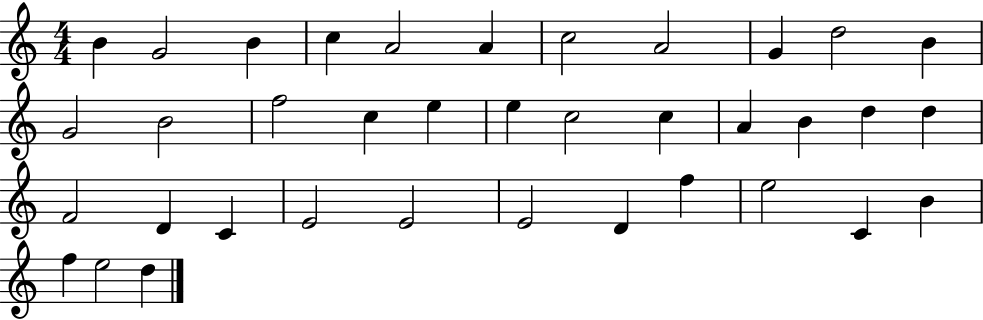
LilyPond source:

{
  \clef treble
  \numericTimeSignature
  \time 4/4
  \key c \major
  b'4 g'2 b'4 | c''4 a'2 a'4 | c''2 a'2 | g'4 d''2 b'4 | \break g'2 b'2 | f''2 c''4 e''4 | e''4 c''2 c''4 | a'4 b'4 d''4 d''4 | \break f'2 d'4 c'4 | e'2 e'2 | e'2 d'4 f''4 | e''2 c'4 b'4 | \break f''4 e''2 d''4 | \bar "|."
}